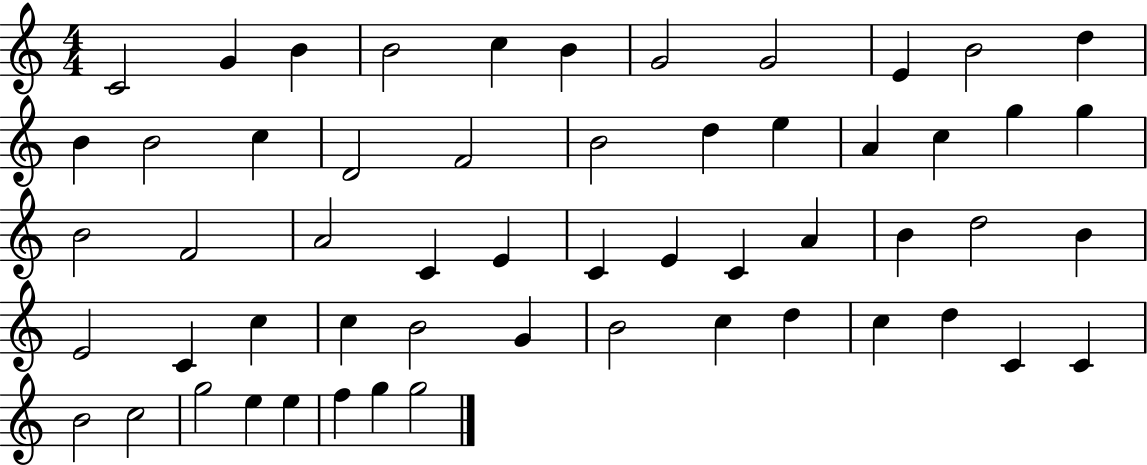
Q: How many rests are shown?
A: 0